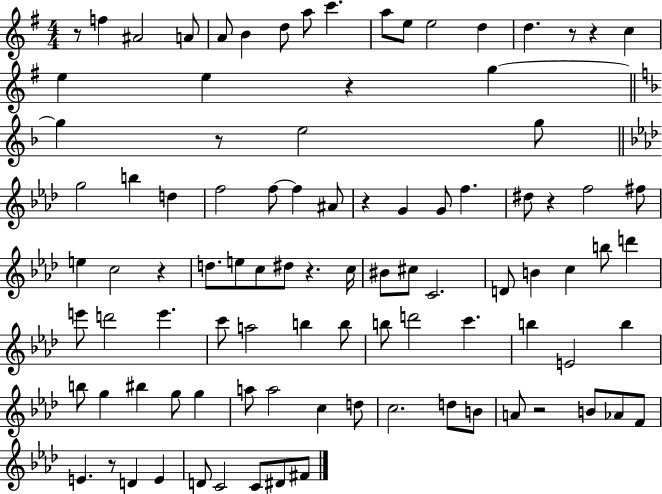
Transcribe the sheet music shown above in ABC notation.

X:1
T:
M:4/4
L:1/8
K:G
z =f2 ^A4 =A | A B2 d a c'3 | a e e4 d2 | d3 z z2 c2 |
e2 e2 z2 g2- ||
K:Dm
g2 z e4 g ||
K:Ab
g4 =b2 =d2 | f4 f- f2 ^A | z2 G2 G f3 | ^d z2 f4 ^f |
=e2 c4 z2 | =d3/2 =e c ^d z3 c/2 | ^B ^c =C6 | =D =B2 c2 =b =d'2 |
=e' =d'4 =e'3 | c' =a4 =b2 =b | =b =d'4 c'3 | =b2 =E4 =b2 |
=b g2 ^b2 g g2 | =a =a4 c2 =d | c6 =d =B | =A z4 =B _A F |
=E3 z =D2 =E2 | =D C4 C ^D ^F |]